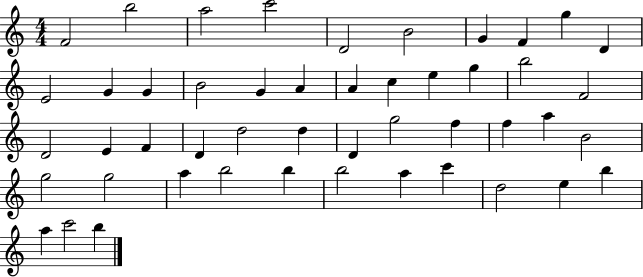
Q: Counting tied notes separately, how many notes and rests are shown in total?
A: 48